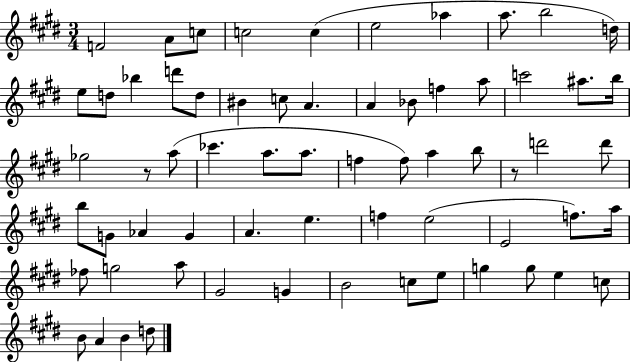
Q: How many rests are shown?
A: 2